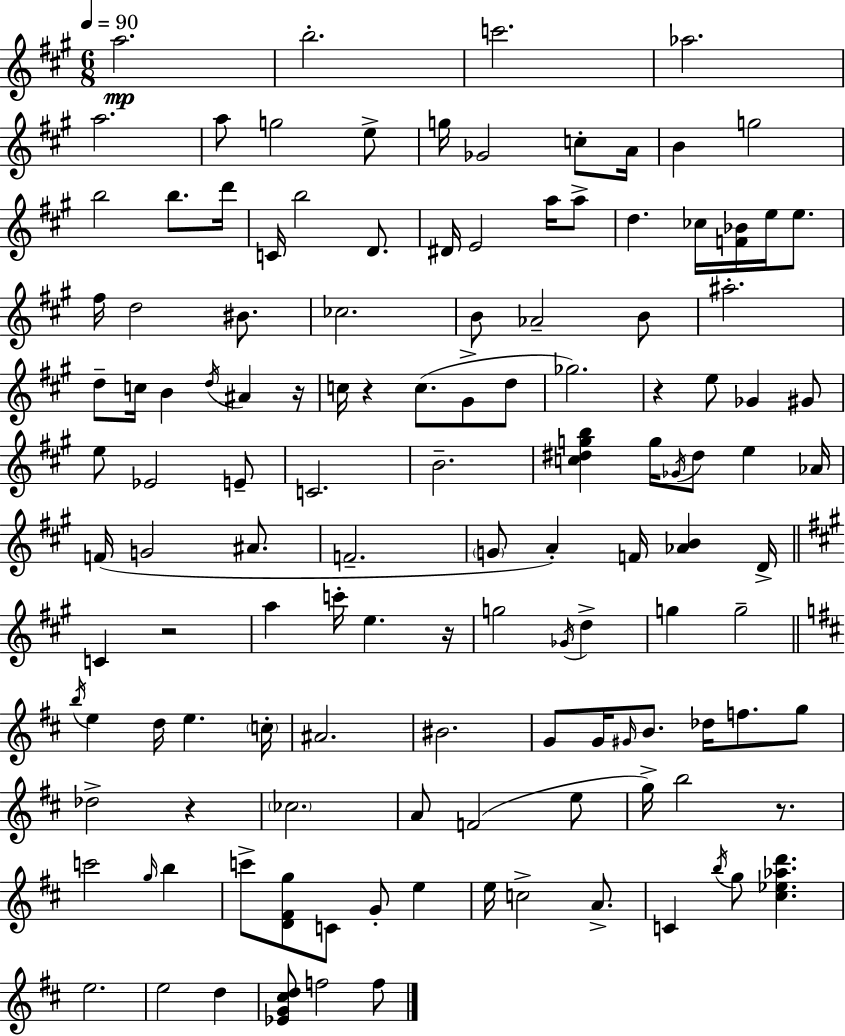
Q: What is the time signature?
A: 6/8